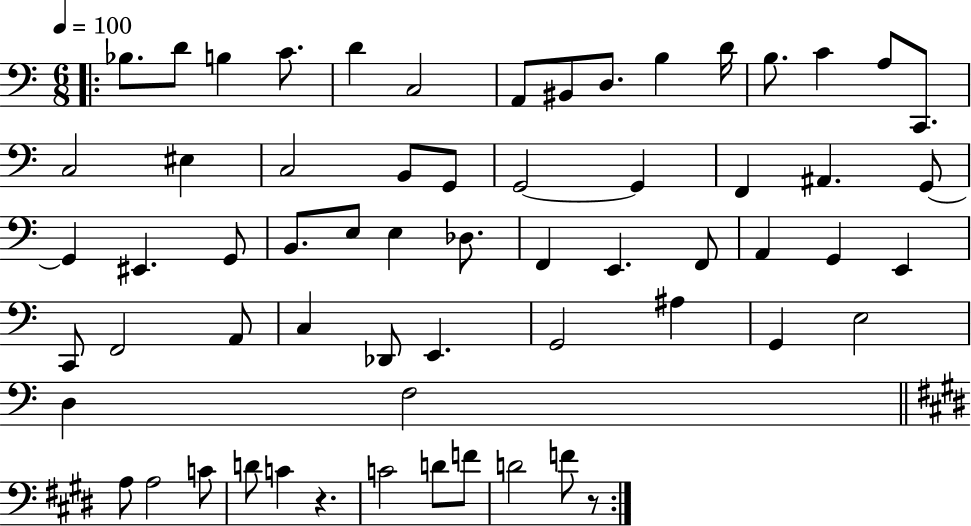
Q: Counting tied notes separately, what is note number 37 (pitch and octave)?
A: G2